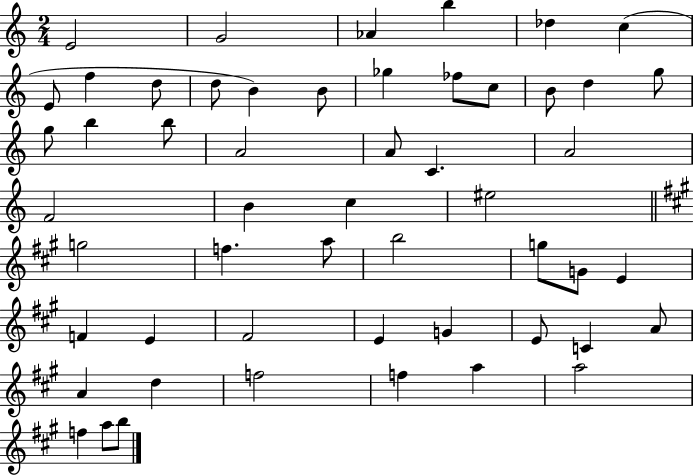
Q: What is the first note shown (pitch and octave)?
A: E4